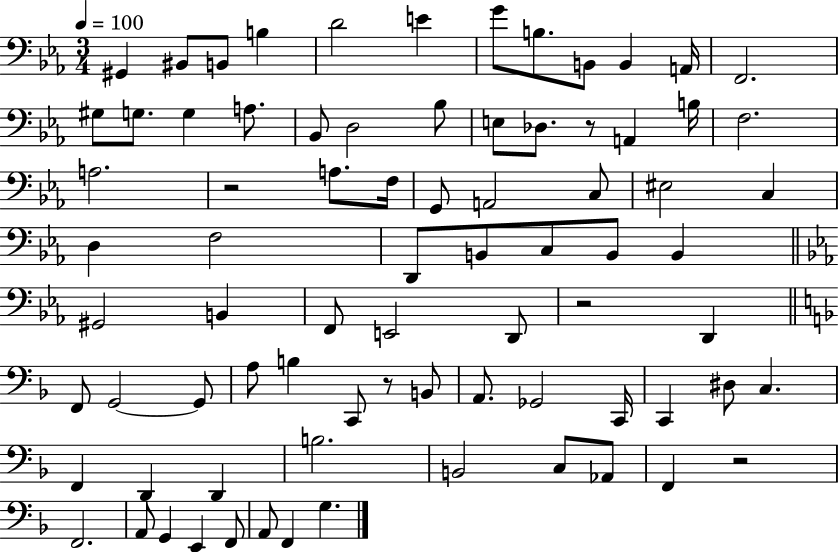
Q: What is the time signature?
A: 3/4